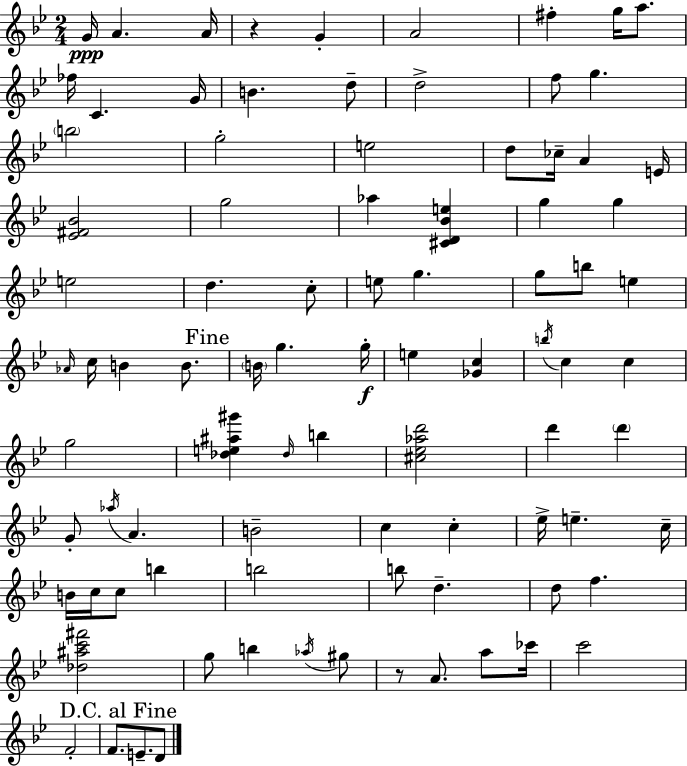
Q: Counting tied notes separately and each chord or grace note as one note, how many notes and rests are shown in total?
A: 89